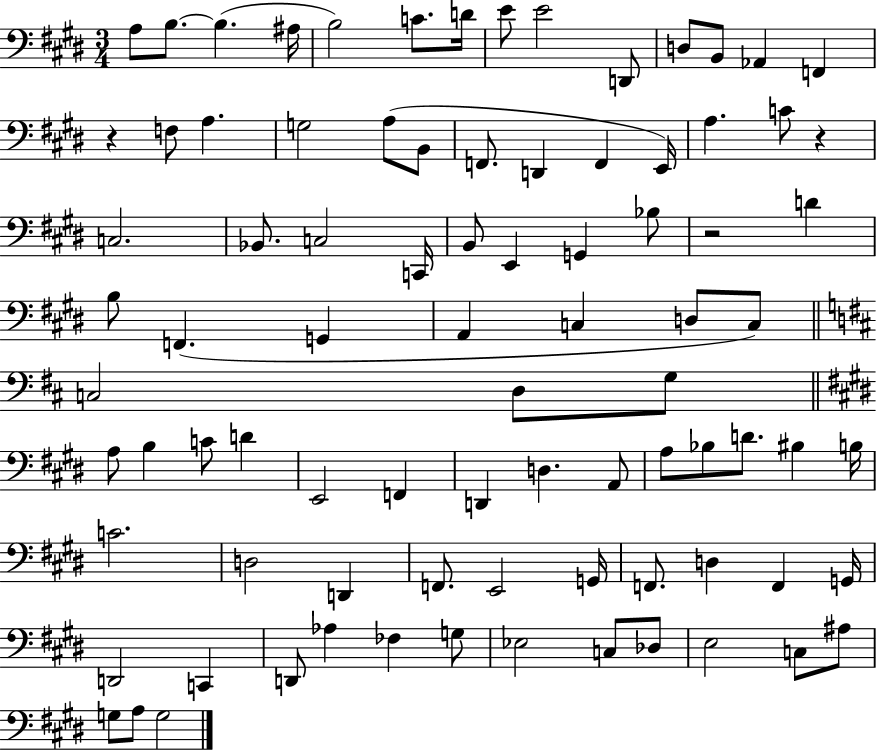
X:1
T:
M:3/4
L:1/8
K:E clef=bass
A, B,3/2- (B,3 ^A,/2 | B,4) =C3/2 =D/2 | E E4 =D,, | =D, B,, _A,,2 =F,,2 |
z2 =F, A,3 | =G,4 (A, B,, | =F,,3/2 =D,,2 =F,,2 E,,/2) | A,3 =C z2 |
=C,6 | _B,,3/2 =C,4 =C,,/2 | B,, E,,2 =G,,2 _B, | z4 =D2 |
B, (=F,,3 =G,,2 | A,,2 =C,2 =D, =C,) ||
K:D clef=bass
=C,4 D, G, ||
K:E clef=bass
A, B,2 =C =D2 | E,,4 =F,,2 | =D,,2 =D,3 A,, | A, _B, =D3/2 ^B,2 =B,/2 |
=C6 | =D,4 =D,,2 | =F,,3/2 E,,4 =G,,/2 | =F,,3/2 =D,2 =F,,2 =G,,/2 |
=D,,4 =C,,2 | =D,, _A,2 _F,2 =G, | _E,4 =C, _D, | E,4 =C, ^A, |
=G, A, =G,4 |]